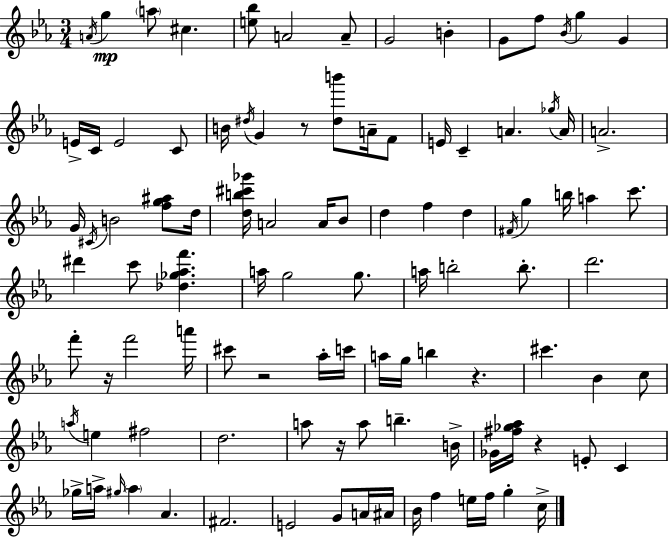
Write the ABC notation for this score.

X:1
T:
M:3/4
L:1/8
K:Eb
{/=A/2} !mp!g2 =a ^c3 | [=eb] =A4 !tenuto!=A | G4 .=B2 | G f {/B/2} g2 G2 |
!accent!=E/2 C/2 =E4 C | =B/2 {/^d/2} G2 z [^d=b'] !tenuto!=A/2 F | =E/2 !tenuto!C2 =A3 {/_g/2} =A/2 | !accent!=A6 |
G/2 {/^C/2} =B4 [fg^a] d/2 | [d=b^c'_g']/2 =A4 =A/2 _B | d2 f2 d2 | {/^F/2} g2 =b/2 =a2 c'3/2 |
^d'2 c' [_d_gaf']3 | =a/2 g4 g3/2 | =a/2 .=b4 .=b3/2 | d'6 |
.f' z/2 f'4 =a'/2 | ^c' z4 .a/2 =c'/2 | =a/2 g/2 =b2 z3 | ^c'3 B2 =c |
{/=a/2} =e2 ^f4 | d6 | =a z/2 =a !tenuto!=b3 !accent!=B/2 | _G/2 [^f_ga]/2 z2 .=E C2 |
!accent!_g/2 !accent!=a/2 {^g/2} =a2 _A3 | ^F6 | =E4 G =A/2 ^A/2 | B/2 f2 =e/2 f/2 .g2 !accent!c/2 |]